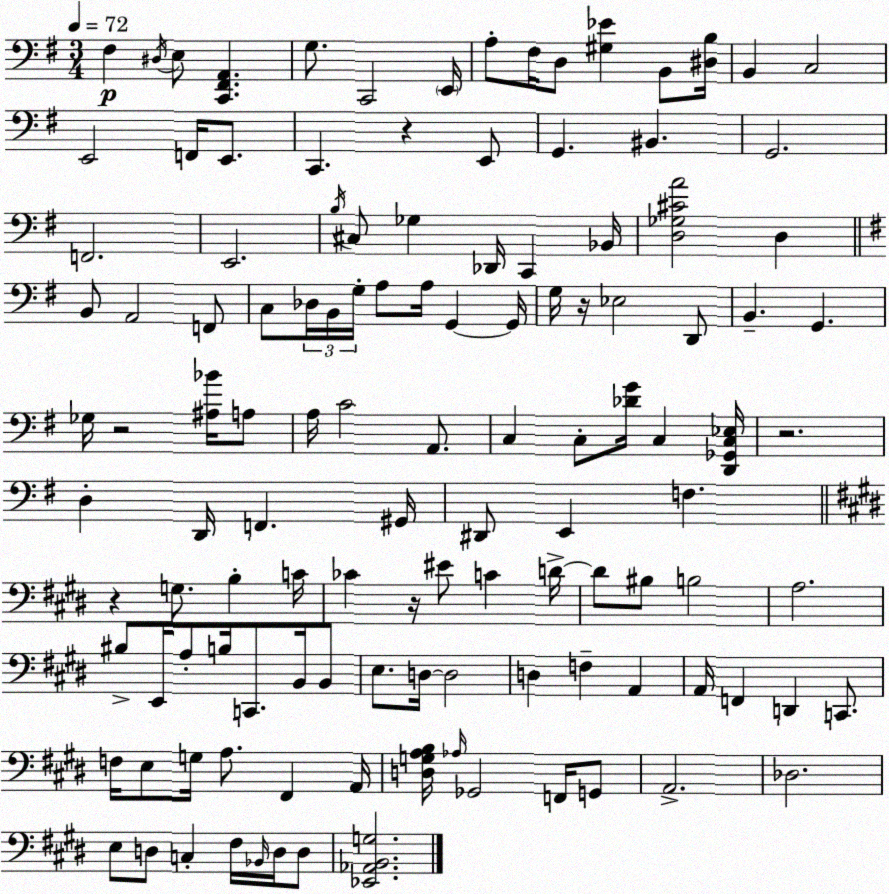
X:1
T:
M:3/4
L:1/8
Q:1/4=72
K:G clef=bass
!p!F,2 {/^D,/2} E, [C,,F,,A,,]3 | G,3/2 C,,4 E,,/2 | .A, F,/2 D, [^G,_E]2 B,, [^D,B,]/2 | B,,2 C,4 |
E,,4 =F,,/2 E,,3/2 | C,,3 z2 E,, | G,,3 ^B,,3 | G,,6 |
=F,,6 | E,,6 | {/B,/2} ^C, _G,2 _D,,/2 =C,,2 _B,,/2 | [D,_G,^CA]4 D,2 ||
K:G clef=bass
B,, A,,4 =F,, | C, (3_D,/2 B,,/2 .G,/2 A, A,/2 G,,2- G,,/2 | G,/2 z/2 _E,4 D,, | !tenuto!B,,3 G,,3 |
_G,/2 z4 [^A,_B]/2 =A, | A,/2 C4 A,,3/2 | C,2 .C, [_DG]/2 C,2 [=D,,_G,,C,_E,]/2 | z6 |
.D,2 D,,/2 =F,,3 ^G,,/2 | ^D,, E,,2 =F,3 ||
K:E clef=bass
z2 =G,3/2 .B,2 =C/2 | _C2 z/2 ^E =C2 !accent!=D/2- | =D ^B, =B,4 | A,6 |
!accent!^B, E,,/2 .A, =B,/2 =C,,3/2 =B,,/2 =B,, | E,3/2 =D,/2- =D,4 | =D,2 !tenuto!=F,2 A,,2 | A,,/2 =F,,2 =D,,2 =C,,3/2 |
=F,/2 E, =G,/2 A,3/2 ^F,,2 A,,/2 | [=D,=G,A,B,]/2 {_A,/2} _G,,4 =F,,/2 =G,, | !accent!A,,6 | _D,6 |
E, =D, .=C,2 F,/2 {_B,,/2} =D,/2 =D, | [_E,,_A,,B,,=G,]6 |]